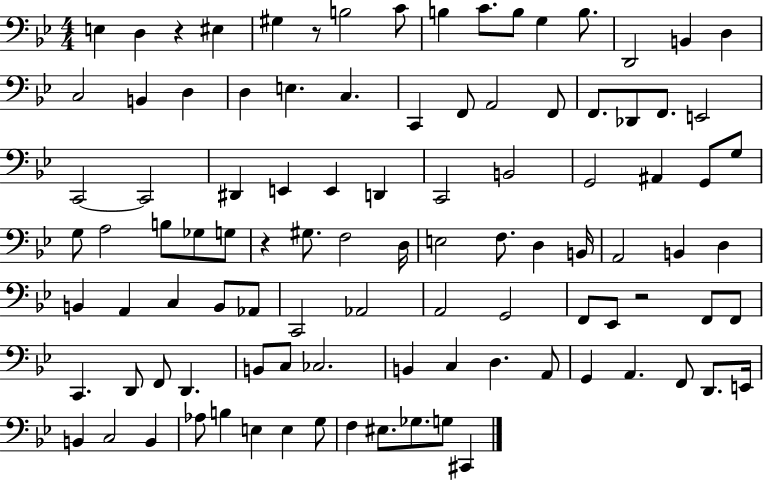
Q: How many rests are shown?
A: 4